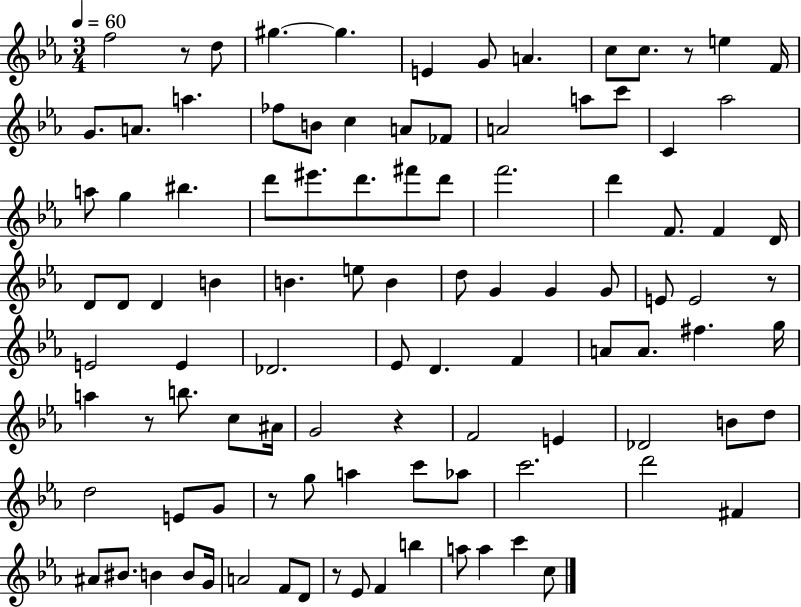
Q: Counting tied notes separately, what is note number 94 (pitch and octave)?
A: C6